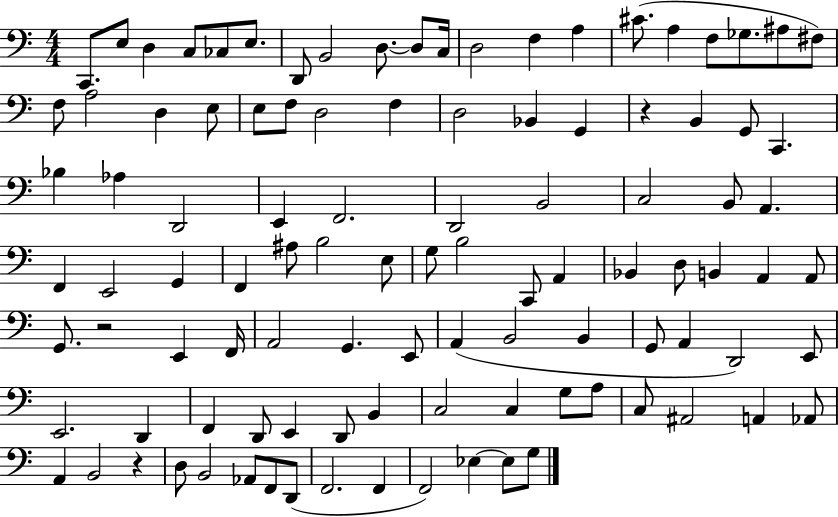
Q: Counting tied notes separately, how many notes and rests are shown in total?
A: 104